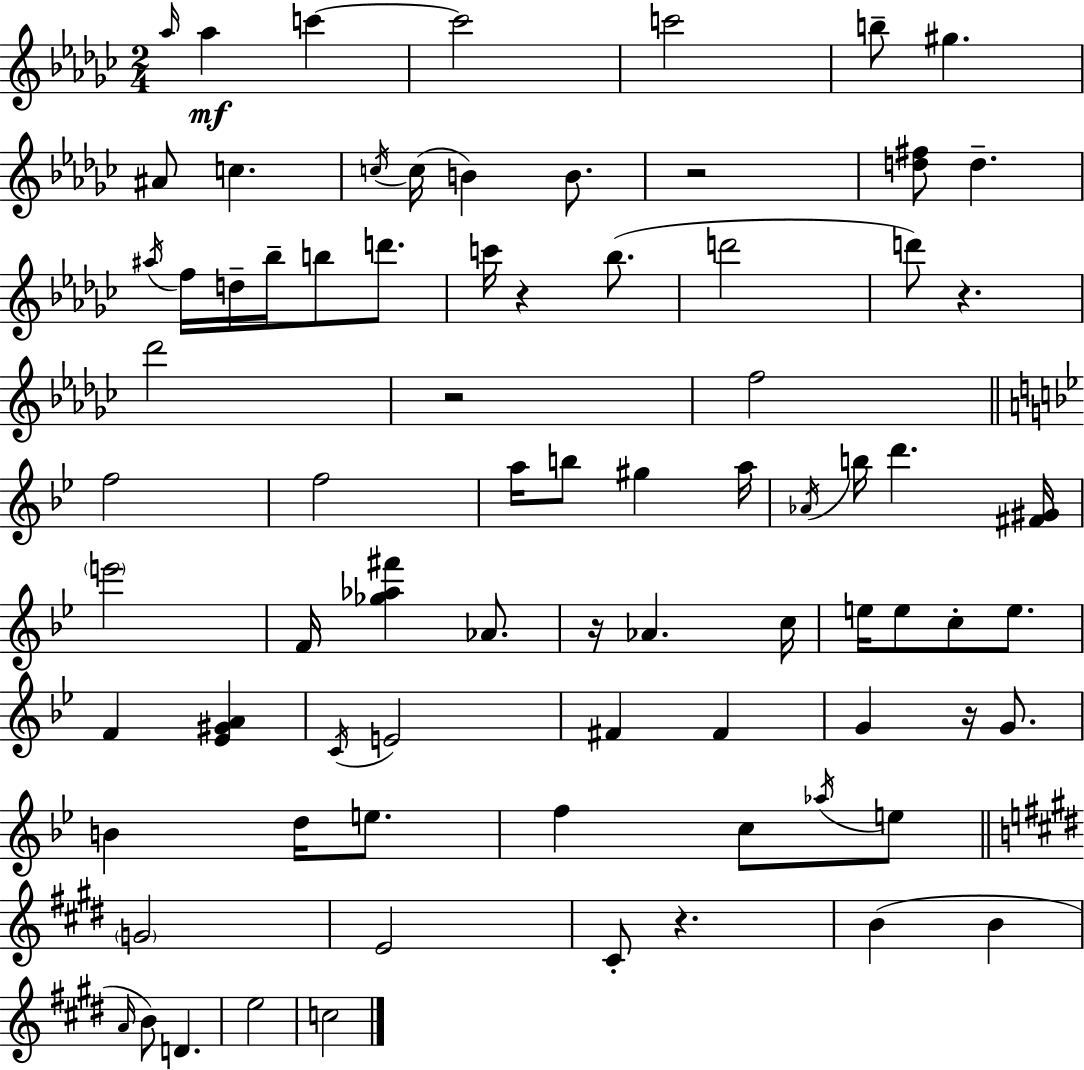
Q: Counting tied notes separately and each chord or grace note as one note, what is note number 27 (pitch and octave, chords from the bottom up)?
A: F5